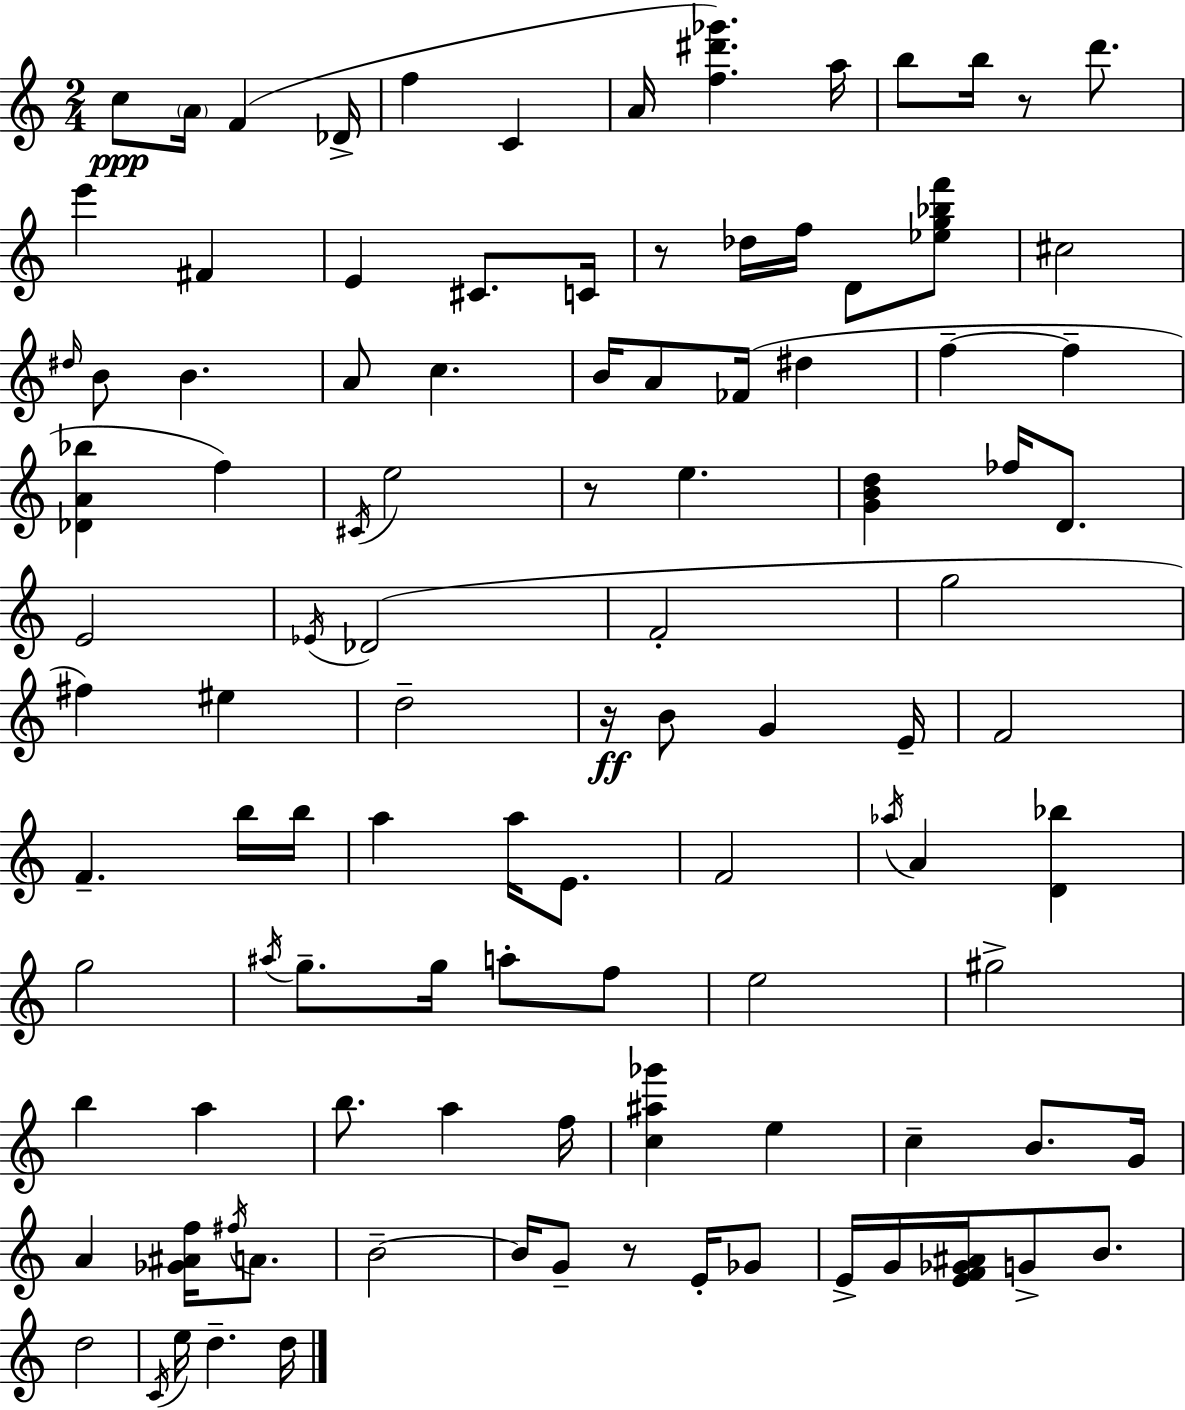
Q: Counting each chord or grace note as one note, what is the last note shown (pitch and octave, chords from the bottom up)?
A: D5